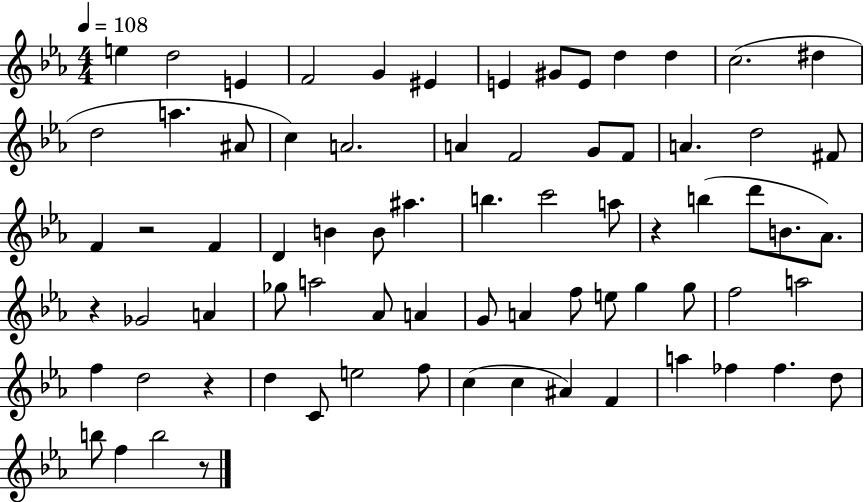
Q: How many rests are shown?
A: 5